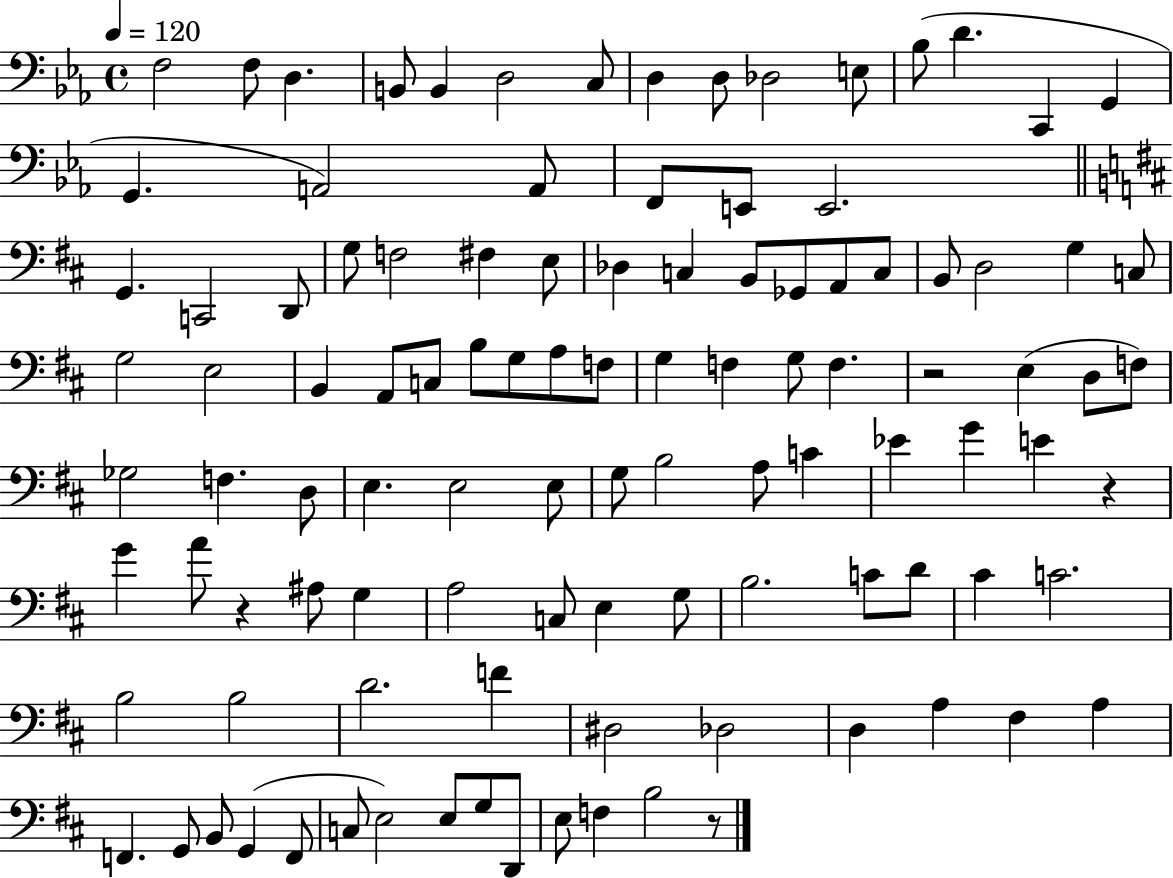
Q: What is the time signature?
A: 4/4